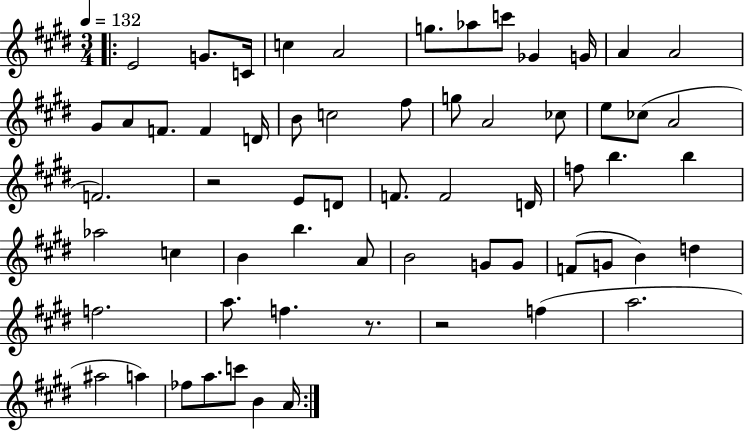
X:1
T:
M:3/4
L:1/8
Q:1/4=132
K:E
|: E4 =G3/2 =C/2 | =c2 A4 | =g3/2 _a =c' _G2 =G/2 | A2 A4 |
G A =F3/2 =F2 =D/2 | B =c4 f | =g A4 _c | e (_c A4 |
=F6) | z4 E =D | =F3/2 =F4 =D/2 | =f b3 b2 |
_a4 =c2 | B2 b3 A | B4 =G =G | (=F =G B2) =d2 |
=f6 | a3/2 =f3 z3/2 | z4 (=f2 | a6 |
^a4 =a2) | _f a3/2 =c' B2 A/2 :|